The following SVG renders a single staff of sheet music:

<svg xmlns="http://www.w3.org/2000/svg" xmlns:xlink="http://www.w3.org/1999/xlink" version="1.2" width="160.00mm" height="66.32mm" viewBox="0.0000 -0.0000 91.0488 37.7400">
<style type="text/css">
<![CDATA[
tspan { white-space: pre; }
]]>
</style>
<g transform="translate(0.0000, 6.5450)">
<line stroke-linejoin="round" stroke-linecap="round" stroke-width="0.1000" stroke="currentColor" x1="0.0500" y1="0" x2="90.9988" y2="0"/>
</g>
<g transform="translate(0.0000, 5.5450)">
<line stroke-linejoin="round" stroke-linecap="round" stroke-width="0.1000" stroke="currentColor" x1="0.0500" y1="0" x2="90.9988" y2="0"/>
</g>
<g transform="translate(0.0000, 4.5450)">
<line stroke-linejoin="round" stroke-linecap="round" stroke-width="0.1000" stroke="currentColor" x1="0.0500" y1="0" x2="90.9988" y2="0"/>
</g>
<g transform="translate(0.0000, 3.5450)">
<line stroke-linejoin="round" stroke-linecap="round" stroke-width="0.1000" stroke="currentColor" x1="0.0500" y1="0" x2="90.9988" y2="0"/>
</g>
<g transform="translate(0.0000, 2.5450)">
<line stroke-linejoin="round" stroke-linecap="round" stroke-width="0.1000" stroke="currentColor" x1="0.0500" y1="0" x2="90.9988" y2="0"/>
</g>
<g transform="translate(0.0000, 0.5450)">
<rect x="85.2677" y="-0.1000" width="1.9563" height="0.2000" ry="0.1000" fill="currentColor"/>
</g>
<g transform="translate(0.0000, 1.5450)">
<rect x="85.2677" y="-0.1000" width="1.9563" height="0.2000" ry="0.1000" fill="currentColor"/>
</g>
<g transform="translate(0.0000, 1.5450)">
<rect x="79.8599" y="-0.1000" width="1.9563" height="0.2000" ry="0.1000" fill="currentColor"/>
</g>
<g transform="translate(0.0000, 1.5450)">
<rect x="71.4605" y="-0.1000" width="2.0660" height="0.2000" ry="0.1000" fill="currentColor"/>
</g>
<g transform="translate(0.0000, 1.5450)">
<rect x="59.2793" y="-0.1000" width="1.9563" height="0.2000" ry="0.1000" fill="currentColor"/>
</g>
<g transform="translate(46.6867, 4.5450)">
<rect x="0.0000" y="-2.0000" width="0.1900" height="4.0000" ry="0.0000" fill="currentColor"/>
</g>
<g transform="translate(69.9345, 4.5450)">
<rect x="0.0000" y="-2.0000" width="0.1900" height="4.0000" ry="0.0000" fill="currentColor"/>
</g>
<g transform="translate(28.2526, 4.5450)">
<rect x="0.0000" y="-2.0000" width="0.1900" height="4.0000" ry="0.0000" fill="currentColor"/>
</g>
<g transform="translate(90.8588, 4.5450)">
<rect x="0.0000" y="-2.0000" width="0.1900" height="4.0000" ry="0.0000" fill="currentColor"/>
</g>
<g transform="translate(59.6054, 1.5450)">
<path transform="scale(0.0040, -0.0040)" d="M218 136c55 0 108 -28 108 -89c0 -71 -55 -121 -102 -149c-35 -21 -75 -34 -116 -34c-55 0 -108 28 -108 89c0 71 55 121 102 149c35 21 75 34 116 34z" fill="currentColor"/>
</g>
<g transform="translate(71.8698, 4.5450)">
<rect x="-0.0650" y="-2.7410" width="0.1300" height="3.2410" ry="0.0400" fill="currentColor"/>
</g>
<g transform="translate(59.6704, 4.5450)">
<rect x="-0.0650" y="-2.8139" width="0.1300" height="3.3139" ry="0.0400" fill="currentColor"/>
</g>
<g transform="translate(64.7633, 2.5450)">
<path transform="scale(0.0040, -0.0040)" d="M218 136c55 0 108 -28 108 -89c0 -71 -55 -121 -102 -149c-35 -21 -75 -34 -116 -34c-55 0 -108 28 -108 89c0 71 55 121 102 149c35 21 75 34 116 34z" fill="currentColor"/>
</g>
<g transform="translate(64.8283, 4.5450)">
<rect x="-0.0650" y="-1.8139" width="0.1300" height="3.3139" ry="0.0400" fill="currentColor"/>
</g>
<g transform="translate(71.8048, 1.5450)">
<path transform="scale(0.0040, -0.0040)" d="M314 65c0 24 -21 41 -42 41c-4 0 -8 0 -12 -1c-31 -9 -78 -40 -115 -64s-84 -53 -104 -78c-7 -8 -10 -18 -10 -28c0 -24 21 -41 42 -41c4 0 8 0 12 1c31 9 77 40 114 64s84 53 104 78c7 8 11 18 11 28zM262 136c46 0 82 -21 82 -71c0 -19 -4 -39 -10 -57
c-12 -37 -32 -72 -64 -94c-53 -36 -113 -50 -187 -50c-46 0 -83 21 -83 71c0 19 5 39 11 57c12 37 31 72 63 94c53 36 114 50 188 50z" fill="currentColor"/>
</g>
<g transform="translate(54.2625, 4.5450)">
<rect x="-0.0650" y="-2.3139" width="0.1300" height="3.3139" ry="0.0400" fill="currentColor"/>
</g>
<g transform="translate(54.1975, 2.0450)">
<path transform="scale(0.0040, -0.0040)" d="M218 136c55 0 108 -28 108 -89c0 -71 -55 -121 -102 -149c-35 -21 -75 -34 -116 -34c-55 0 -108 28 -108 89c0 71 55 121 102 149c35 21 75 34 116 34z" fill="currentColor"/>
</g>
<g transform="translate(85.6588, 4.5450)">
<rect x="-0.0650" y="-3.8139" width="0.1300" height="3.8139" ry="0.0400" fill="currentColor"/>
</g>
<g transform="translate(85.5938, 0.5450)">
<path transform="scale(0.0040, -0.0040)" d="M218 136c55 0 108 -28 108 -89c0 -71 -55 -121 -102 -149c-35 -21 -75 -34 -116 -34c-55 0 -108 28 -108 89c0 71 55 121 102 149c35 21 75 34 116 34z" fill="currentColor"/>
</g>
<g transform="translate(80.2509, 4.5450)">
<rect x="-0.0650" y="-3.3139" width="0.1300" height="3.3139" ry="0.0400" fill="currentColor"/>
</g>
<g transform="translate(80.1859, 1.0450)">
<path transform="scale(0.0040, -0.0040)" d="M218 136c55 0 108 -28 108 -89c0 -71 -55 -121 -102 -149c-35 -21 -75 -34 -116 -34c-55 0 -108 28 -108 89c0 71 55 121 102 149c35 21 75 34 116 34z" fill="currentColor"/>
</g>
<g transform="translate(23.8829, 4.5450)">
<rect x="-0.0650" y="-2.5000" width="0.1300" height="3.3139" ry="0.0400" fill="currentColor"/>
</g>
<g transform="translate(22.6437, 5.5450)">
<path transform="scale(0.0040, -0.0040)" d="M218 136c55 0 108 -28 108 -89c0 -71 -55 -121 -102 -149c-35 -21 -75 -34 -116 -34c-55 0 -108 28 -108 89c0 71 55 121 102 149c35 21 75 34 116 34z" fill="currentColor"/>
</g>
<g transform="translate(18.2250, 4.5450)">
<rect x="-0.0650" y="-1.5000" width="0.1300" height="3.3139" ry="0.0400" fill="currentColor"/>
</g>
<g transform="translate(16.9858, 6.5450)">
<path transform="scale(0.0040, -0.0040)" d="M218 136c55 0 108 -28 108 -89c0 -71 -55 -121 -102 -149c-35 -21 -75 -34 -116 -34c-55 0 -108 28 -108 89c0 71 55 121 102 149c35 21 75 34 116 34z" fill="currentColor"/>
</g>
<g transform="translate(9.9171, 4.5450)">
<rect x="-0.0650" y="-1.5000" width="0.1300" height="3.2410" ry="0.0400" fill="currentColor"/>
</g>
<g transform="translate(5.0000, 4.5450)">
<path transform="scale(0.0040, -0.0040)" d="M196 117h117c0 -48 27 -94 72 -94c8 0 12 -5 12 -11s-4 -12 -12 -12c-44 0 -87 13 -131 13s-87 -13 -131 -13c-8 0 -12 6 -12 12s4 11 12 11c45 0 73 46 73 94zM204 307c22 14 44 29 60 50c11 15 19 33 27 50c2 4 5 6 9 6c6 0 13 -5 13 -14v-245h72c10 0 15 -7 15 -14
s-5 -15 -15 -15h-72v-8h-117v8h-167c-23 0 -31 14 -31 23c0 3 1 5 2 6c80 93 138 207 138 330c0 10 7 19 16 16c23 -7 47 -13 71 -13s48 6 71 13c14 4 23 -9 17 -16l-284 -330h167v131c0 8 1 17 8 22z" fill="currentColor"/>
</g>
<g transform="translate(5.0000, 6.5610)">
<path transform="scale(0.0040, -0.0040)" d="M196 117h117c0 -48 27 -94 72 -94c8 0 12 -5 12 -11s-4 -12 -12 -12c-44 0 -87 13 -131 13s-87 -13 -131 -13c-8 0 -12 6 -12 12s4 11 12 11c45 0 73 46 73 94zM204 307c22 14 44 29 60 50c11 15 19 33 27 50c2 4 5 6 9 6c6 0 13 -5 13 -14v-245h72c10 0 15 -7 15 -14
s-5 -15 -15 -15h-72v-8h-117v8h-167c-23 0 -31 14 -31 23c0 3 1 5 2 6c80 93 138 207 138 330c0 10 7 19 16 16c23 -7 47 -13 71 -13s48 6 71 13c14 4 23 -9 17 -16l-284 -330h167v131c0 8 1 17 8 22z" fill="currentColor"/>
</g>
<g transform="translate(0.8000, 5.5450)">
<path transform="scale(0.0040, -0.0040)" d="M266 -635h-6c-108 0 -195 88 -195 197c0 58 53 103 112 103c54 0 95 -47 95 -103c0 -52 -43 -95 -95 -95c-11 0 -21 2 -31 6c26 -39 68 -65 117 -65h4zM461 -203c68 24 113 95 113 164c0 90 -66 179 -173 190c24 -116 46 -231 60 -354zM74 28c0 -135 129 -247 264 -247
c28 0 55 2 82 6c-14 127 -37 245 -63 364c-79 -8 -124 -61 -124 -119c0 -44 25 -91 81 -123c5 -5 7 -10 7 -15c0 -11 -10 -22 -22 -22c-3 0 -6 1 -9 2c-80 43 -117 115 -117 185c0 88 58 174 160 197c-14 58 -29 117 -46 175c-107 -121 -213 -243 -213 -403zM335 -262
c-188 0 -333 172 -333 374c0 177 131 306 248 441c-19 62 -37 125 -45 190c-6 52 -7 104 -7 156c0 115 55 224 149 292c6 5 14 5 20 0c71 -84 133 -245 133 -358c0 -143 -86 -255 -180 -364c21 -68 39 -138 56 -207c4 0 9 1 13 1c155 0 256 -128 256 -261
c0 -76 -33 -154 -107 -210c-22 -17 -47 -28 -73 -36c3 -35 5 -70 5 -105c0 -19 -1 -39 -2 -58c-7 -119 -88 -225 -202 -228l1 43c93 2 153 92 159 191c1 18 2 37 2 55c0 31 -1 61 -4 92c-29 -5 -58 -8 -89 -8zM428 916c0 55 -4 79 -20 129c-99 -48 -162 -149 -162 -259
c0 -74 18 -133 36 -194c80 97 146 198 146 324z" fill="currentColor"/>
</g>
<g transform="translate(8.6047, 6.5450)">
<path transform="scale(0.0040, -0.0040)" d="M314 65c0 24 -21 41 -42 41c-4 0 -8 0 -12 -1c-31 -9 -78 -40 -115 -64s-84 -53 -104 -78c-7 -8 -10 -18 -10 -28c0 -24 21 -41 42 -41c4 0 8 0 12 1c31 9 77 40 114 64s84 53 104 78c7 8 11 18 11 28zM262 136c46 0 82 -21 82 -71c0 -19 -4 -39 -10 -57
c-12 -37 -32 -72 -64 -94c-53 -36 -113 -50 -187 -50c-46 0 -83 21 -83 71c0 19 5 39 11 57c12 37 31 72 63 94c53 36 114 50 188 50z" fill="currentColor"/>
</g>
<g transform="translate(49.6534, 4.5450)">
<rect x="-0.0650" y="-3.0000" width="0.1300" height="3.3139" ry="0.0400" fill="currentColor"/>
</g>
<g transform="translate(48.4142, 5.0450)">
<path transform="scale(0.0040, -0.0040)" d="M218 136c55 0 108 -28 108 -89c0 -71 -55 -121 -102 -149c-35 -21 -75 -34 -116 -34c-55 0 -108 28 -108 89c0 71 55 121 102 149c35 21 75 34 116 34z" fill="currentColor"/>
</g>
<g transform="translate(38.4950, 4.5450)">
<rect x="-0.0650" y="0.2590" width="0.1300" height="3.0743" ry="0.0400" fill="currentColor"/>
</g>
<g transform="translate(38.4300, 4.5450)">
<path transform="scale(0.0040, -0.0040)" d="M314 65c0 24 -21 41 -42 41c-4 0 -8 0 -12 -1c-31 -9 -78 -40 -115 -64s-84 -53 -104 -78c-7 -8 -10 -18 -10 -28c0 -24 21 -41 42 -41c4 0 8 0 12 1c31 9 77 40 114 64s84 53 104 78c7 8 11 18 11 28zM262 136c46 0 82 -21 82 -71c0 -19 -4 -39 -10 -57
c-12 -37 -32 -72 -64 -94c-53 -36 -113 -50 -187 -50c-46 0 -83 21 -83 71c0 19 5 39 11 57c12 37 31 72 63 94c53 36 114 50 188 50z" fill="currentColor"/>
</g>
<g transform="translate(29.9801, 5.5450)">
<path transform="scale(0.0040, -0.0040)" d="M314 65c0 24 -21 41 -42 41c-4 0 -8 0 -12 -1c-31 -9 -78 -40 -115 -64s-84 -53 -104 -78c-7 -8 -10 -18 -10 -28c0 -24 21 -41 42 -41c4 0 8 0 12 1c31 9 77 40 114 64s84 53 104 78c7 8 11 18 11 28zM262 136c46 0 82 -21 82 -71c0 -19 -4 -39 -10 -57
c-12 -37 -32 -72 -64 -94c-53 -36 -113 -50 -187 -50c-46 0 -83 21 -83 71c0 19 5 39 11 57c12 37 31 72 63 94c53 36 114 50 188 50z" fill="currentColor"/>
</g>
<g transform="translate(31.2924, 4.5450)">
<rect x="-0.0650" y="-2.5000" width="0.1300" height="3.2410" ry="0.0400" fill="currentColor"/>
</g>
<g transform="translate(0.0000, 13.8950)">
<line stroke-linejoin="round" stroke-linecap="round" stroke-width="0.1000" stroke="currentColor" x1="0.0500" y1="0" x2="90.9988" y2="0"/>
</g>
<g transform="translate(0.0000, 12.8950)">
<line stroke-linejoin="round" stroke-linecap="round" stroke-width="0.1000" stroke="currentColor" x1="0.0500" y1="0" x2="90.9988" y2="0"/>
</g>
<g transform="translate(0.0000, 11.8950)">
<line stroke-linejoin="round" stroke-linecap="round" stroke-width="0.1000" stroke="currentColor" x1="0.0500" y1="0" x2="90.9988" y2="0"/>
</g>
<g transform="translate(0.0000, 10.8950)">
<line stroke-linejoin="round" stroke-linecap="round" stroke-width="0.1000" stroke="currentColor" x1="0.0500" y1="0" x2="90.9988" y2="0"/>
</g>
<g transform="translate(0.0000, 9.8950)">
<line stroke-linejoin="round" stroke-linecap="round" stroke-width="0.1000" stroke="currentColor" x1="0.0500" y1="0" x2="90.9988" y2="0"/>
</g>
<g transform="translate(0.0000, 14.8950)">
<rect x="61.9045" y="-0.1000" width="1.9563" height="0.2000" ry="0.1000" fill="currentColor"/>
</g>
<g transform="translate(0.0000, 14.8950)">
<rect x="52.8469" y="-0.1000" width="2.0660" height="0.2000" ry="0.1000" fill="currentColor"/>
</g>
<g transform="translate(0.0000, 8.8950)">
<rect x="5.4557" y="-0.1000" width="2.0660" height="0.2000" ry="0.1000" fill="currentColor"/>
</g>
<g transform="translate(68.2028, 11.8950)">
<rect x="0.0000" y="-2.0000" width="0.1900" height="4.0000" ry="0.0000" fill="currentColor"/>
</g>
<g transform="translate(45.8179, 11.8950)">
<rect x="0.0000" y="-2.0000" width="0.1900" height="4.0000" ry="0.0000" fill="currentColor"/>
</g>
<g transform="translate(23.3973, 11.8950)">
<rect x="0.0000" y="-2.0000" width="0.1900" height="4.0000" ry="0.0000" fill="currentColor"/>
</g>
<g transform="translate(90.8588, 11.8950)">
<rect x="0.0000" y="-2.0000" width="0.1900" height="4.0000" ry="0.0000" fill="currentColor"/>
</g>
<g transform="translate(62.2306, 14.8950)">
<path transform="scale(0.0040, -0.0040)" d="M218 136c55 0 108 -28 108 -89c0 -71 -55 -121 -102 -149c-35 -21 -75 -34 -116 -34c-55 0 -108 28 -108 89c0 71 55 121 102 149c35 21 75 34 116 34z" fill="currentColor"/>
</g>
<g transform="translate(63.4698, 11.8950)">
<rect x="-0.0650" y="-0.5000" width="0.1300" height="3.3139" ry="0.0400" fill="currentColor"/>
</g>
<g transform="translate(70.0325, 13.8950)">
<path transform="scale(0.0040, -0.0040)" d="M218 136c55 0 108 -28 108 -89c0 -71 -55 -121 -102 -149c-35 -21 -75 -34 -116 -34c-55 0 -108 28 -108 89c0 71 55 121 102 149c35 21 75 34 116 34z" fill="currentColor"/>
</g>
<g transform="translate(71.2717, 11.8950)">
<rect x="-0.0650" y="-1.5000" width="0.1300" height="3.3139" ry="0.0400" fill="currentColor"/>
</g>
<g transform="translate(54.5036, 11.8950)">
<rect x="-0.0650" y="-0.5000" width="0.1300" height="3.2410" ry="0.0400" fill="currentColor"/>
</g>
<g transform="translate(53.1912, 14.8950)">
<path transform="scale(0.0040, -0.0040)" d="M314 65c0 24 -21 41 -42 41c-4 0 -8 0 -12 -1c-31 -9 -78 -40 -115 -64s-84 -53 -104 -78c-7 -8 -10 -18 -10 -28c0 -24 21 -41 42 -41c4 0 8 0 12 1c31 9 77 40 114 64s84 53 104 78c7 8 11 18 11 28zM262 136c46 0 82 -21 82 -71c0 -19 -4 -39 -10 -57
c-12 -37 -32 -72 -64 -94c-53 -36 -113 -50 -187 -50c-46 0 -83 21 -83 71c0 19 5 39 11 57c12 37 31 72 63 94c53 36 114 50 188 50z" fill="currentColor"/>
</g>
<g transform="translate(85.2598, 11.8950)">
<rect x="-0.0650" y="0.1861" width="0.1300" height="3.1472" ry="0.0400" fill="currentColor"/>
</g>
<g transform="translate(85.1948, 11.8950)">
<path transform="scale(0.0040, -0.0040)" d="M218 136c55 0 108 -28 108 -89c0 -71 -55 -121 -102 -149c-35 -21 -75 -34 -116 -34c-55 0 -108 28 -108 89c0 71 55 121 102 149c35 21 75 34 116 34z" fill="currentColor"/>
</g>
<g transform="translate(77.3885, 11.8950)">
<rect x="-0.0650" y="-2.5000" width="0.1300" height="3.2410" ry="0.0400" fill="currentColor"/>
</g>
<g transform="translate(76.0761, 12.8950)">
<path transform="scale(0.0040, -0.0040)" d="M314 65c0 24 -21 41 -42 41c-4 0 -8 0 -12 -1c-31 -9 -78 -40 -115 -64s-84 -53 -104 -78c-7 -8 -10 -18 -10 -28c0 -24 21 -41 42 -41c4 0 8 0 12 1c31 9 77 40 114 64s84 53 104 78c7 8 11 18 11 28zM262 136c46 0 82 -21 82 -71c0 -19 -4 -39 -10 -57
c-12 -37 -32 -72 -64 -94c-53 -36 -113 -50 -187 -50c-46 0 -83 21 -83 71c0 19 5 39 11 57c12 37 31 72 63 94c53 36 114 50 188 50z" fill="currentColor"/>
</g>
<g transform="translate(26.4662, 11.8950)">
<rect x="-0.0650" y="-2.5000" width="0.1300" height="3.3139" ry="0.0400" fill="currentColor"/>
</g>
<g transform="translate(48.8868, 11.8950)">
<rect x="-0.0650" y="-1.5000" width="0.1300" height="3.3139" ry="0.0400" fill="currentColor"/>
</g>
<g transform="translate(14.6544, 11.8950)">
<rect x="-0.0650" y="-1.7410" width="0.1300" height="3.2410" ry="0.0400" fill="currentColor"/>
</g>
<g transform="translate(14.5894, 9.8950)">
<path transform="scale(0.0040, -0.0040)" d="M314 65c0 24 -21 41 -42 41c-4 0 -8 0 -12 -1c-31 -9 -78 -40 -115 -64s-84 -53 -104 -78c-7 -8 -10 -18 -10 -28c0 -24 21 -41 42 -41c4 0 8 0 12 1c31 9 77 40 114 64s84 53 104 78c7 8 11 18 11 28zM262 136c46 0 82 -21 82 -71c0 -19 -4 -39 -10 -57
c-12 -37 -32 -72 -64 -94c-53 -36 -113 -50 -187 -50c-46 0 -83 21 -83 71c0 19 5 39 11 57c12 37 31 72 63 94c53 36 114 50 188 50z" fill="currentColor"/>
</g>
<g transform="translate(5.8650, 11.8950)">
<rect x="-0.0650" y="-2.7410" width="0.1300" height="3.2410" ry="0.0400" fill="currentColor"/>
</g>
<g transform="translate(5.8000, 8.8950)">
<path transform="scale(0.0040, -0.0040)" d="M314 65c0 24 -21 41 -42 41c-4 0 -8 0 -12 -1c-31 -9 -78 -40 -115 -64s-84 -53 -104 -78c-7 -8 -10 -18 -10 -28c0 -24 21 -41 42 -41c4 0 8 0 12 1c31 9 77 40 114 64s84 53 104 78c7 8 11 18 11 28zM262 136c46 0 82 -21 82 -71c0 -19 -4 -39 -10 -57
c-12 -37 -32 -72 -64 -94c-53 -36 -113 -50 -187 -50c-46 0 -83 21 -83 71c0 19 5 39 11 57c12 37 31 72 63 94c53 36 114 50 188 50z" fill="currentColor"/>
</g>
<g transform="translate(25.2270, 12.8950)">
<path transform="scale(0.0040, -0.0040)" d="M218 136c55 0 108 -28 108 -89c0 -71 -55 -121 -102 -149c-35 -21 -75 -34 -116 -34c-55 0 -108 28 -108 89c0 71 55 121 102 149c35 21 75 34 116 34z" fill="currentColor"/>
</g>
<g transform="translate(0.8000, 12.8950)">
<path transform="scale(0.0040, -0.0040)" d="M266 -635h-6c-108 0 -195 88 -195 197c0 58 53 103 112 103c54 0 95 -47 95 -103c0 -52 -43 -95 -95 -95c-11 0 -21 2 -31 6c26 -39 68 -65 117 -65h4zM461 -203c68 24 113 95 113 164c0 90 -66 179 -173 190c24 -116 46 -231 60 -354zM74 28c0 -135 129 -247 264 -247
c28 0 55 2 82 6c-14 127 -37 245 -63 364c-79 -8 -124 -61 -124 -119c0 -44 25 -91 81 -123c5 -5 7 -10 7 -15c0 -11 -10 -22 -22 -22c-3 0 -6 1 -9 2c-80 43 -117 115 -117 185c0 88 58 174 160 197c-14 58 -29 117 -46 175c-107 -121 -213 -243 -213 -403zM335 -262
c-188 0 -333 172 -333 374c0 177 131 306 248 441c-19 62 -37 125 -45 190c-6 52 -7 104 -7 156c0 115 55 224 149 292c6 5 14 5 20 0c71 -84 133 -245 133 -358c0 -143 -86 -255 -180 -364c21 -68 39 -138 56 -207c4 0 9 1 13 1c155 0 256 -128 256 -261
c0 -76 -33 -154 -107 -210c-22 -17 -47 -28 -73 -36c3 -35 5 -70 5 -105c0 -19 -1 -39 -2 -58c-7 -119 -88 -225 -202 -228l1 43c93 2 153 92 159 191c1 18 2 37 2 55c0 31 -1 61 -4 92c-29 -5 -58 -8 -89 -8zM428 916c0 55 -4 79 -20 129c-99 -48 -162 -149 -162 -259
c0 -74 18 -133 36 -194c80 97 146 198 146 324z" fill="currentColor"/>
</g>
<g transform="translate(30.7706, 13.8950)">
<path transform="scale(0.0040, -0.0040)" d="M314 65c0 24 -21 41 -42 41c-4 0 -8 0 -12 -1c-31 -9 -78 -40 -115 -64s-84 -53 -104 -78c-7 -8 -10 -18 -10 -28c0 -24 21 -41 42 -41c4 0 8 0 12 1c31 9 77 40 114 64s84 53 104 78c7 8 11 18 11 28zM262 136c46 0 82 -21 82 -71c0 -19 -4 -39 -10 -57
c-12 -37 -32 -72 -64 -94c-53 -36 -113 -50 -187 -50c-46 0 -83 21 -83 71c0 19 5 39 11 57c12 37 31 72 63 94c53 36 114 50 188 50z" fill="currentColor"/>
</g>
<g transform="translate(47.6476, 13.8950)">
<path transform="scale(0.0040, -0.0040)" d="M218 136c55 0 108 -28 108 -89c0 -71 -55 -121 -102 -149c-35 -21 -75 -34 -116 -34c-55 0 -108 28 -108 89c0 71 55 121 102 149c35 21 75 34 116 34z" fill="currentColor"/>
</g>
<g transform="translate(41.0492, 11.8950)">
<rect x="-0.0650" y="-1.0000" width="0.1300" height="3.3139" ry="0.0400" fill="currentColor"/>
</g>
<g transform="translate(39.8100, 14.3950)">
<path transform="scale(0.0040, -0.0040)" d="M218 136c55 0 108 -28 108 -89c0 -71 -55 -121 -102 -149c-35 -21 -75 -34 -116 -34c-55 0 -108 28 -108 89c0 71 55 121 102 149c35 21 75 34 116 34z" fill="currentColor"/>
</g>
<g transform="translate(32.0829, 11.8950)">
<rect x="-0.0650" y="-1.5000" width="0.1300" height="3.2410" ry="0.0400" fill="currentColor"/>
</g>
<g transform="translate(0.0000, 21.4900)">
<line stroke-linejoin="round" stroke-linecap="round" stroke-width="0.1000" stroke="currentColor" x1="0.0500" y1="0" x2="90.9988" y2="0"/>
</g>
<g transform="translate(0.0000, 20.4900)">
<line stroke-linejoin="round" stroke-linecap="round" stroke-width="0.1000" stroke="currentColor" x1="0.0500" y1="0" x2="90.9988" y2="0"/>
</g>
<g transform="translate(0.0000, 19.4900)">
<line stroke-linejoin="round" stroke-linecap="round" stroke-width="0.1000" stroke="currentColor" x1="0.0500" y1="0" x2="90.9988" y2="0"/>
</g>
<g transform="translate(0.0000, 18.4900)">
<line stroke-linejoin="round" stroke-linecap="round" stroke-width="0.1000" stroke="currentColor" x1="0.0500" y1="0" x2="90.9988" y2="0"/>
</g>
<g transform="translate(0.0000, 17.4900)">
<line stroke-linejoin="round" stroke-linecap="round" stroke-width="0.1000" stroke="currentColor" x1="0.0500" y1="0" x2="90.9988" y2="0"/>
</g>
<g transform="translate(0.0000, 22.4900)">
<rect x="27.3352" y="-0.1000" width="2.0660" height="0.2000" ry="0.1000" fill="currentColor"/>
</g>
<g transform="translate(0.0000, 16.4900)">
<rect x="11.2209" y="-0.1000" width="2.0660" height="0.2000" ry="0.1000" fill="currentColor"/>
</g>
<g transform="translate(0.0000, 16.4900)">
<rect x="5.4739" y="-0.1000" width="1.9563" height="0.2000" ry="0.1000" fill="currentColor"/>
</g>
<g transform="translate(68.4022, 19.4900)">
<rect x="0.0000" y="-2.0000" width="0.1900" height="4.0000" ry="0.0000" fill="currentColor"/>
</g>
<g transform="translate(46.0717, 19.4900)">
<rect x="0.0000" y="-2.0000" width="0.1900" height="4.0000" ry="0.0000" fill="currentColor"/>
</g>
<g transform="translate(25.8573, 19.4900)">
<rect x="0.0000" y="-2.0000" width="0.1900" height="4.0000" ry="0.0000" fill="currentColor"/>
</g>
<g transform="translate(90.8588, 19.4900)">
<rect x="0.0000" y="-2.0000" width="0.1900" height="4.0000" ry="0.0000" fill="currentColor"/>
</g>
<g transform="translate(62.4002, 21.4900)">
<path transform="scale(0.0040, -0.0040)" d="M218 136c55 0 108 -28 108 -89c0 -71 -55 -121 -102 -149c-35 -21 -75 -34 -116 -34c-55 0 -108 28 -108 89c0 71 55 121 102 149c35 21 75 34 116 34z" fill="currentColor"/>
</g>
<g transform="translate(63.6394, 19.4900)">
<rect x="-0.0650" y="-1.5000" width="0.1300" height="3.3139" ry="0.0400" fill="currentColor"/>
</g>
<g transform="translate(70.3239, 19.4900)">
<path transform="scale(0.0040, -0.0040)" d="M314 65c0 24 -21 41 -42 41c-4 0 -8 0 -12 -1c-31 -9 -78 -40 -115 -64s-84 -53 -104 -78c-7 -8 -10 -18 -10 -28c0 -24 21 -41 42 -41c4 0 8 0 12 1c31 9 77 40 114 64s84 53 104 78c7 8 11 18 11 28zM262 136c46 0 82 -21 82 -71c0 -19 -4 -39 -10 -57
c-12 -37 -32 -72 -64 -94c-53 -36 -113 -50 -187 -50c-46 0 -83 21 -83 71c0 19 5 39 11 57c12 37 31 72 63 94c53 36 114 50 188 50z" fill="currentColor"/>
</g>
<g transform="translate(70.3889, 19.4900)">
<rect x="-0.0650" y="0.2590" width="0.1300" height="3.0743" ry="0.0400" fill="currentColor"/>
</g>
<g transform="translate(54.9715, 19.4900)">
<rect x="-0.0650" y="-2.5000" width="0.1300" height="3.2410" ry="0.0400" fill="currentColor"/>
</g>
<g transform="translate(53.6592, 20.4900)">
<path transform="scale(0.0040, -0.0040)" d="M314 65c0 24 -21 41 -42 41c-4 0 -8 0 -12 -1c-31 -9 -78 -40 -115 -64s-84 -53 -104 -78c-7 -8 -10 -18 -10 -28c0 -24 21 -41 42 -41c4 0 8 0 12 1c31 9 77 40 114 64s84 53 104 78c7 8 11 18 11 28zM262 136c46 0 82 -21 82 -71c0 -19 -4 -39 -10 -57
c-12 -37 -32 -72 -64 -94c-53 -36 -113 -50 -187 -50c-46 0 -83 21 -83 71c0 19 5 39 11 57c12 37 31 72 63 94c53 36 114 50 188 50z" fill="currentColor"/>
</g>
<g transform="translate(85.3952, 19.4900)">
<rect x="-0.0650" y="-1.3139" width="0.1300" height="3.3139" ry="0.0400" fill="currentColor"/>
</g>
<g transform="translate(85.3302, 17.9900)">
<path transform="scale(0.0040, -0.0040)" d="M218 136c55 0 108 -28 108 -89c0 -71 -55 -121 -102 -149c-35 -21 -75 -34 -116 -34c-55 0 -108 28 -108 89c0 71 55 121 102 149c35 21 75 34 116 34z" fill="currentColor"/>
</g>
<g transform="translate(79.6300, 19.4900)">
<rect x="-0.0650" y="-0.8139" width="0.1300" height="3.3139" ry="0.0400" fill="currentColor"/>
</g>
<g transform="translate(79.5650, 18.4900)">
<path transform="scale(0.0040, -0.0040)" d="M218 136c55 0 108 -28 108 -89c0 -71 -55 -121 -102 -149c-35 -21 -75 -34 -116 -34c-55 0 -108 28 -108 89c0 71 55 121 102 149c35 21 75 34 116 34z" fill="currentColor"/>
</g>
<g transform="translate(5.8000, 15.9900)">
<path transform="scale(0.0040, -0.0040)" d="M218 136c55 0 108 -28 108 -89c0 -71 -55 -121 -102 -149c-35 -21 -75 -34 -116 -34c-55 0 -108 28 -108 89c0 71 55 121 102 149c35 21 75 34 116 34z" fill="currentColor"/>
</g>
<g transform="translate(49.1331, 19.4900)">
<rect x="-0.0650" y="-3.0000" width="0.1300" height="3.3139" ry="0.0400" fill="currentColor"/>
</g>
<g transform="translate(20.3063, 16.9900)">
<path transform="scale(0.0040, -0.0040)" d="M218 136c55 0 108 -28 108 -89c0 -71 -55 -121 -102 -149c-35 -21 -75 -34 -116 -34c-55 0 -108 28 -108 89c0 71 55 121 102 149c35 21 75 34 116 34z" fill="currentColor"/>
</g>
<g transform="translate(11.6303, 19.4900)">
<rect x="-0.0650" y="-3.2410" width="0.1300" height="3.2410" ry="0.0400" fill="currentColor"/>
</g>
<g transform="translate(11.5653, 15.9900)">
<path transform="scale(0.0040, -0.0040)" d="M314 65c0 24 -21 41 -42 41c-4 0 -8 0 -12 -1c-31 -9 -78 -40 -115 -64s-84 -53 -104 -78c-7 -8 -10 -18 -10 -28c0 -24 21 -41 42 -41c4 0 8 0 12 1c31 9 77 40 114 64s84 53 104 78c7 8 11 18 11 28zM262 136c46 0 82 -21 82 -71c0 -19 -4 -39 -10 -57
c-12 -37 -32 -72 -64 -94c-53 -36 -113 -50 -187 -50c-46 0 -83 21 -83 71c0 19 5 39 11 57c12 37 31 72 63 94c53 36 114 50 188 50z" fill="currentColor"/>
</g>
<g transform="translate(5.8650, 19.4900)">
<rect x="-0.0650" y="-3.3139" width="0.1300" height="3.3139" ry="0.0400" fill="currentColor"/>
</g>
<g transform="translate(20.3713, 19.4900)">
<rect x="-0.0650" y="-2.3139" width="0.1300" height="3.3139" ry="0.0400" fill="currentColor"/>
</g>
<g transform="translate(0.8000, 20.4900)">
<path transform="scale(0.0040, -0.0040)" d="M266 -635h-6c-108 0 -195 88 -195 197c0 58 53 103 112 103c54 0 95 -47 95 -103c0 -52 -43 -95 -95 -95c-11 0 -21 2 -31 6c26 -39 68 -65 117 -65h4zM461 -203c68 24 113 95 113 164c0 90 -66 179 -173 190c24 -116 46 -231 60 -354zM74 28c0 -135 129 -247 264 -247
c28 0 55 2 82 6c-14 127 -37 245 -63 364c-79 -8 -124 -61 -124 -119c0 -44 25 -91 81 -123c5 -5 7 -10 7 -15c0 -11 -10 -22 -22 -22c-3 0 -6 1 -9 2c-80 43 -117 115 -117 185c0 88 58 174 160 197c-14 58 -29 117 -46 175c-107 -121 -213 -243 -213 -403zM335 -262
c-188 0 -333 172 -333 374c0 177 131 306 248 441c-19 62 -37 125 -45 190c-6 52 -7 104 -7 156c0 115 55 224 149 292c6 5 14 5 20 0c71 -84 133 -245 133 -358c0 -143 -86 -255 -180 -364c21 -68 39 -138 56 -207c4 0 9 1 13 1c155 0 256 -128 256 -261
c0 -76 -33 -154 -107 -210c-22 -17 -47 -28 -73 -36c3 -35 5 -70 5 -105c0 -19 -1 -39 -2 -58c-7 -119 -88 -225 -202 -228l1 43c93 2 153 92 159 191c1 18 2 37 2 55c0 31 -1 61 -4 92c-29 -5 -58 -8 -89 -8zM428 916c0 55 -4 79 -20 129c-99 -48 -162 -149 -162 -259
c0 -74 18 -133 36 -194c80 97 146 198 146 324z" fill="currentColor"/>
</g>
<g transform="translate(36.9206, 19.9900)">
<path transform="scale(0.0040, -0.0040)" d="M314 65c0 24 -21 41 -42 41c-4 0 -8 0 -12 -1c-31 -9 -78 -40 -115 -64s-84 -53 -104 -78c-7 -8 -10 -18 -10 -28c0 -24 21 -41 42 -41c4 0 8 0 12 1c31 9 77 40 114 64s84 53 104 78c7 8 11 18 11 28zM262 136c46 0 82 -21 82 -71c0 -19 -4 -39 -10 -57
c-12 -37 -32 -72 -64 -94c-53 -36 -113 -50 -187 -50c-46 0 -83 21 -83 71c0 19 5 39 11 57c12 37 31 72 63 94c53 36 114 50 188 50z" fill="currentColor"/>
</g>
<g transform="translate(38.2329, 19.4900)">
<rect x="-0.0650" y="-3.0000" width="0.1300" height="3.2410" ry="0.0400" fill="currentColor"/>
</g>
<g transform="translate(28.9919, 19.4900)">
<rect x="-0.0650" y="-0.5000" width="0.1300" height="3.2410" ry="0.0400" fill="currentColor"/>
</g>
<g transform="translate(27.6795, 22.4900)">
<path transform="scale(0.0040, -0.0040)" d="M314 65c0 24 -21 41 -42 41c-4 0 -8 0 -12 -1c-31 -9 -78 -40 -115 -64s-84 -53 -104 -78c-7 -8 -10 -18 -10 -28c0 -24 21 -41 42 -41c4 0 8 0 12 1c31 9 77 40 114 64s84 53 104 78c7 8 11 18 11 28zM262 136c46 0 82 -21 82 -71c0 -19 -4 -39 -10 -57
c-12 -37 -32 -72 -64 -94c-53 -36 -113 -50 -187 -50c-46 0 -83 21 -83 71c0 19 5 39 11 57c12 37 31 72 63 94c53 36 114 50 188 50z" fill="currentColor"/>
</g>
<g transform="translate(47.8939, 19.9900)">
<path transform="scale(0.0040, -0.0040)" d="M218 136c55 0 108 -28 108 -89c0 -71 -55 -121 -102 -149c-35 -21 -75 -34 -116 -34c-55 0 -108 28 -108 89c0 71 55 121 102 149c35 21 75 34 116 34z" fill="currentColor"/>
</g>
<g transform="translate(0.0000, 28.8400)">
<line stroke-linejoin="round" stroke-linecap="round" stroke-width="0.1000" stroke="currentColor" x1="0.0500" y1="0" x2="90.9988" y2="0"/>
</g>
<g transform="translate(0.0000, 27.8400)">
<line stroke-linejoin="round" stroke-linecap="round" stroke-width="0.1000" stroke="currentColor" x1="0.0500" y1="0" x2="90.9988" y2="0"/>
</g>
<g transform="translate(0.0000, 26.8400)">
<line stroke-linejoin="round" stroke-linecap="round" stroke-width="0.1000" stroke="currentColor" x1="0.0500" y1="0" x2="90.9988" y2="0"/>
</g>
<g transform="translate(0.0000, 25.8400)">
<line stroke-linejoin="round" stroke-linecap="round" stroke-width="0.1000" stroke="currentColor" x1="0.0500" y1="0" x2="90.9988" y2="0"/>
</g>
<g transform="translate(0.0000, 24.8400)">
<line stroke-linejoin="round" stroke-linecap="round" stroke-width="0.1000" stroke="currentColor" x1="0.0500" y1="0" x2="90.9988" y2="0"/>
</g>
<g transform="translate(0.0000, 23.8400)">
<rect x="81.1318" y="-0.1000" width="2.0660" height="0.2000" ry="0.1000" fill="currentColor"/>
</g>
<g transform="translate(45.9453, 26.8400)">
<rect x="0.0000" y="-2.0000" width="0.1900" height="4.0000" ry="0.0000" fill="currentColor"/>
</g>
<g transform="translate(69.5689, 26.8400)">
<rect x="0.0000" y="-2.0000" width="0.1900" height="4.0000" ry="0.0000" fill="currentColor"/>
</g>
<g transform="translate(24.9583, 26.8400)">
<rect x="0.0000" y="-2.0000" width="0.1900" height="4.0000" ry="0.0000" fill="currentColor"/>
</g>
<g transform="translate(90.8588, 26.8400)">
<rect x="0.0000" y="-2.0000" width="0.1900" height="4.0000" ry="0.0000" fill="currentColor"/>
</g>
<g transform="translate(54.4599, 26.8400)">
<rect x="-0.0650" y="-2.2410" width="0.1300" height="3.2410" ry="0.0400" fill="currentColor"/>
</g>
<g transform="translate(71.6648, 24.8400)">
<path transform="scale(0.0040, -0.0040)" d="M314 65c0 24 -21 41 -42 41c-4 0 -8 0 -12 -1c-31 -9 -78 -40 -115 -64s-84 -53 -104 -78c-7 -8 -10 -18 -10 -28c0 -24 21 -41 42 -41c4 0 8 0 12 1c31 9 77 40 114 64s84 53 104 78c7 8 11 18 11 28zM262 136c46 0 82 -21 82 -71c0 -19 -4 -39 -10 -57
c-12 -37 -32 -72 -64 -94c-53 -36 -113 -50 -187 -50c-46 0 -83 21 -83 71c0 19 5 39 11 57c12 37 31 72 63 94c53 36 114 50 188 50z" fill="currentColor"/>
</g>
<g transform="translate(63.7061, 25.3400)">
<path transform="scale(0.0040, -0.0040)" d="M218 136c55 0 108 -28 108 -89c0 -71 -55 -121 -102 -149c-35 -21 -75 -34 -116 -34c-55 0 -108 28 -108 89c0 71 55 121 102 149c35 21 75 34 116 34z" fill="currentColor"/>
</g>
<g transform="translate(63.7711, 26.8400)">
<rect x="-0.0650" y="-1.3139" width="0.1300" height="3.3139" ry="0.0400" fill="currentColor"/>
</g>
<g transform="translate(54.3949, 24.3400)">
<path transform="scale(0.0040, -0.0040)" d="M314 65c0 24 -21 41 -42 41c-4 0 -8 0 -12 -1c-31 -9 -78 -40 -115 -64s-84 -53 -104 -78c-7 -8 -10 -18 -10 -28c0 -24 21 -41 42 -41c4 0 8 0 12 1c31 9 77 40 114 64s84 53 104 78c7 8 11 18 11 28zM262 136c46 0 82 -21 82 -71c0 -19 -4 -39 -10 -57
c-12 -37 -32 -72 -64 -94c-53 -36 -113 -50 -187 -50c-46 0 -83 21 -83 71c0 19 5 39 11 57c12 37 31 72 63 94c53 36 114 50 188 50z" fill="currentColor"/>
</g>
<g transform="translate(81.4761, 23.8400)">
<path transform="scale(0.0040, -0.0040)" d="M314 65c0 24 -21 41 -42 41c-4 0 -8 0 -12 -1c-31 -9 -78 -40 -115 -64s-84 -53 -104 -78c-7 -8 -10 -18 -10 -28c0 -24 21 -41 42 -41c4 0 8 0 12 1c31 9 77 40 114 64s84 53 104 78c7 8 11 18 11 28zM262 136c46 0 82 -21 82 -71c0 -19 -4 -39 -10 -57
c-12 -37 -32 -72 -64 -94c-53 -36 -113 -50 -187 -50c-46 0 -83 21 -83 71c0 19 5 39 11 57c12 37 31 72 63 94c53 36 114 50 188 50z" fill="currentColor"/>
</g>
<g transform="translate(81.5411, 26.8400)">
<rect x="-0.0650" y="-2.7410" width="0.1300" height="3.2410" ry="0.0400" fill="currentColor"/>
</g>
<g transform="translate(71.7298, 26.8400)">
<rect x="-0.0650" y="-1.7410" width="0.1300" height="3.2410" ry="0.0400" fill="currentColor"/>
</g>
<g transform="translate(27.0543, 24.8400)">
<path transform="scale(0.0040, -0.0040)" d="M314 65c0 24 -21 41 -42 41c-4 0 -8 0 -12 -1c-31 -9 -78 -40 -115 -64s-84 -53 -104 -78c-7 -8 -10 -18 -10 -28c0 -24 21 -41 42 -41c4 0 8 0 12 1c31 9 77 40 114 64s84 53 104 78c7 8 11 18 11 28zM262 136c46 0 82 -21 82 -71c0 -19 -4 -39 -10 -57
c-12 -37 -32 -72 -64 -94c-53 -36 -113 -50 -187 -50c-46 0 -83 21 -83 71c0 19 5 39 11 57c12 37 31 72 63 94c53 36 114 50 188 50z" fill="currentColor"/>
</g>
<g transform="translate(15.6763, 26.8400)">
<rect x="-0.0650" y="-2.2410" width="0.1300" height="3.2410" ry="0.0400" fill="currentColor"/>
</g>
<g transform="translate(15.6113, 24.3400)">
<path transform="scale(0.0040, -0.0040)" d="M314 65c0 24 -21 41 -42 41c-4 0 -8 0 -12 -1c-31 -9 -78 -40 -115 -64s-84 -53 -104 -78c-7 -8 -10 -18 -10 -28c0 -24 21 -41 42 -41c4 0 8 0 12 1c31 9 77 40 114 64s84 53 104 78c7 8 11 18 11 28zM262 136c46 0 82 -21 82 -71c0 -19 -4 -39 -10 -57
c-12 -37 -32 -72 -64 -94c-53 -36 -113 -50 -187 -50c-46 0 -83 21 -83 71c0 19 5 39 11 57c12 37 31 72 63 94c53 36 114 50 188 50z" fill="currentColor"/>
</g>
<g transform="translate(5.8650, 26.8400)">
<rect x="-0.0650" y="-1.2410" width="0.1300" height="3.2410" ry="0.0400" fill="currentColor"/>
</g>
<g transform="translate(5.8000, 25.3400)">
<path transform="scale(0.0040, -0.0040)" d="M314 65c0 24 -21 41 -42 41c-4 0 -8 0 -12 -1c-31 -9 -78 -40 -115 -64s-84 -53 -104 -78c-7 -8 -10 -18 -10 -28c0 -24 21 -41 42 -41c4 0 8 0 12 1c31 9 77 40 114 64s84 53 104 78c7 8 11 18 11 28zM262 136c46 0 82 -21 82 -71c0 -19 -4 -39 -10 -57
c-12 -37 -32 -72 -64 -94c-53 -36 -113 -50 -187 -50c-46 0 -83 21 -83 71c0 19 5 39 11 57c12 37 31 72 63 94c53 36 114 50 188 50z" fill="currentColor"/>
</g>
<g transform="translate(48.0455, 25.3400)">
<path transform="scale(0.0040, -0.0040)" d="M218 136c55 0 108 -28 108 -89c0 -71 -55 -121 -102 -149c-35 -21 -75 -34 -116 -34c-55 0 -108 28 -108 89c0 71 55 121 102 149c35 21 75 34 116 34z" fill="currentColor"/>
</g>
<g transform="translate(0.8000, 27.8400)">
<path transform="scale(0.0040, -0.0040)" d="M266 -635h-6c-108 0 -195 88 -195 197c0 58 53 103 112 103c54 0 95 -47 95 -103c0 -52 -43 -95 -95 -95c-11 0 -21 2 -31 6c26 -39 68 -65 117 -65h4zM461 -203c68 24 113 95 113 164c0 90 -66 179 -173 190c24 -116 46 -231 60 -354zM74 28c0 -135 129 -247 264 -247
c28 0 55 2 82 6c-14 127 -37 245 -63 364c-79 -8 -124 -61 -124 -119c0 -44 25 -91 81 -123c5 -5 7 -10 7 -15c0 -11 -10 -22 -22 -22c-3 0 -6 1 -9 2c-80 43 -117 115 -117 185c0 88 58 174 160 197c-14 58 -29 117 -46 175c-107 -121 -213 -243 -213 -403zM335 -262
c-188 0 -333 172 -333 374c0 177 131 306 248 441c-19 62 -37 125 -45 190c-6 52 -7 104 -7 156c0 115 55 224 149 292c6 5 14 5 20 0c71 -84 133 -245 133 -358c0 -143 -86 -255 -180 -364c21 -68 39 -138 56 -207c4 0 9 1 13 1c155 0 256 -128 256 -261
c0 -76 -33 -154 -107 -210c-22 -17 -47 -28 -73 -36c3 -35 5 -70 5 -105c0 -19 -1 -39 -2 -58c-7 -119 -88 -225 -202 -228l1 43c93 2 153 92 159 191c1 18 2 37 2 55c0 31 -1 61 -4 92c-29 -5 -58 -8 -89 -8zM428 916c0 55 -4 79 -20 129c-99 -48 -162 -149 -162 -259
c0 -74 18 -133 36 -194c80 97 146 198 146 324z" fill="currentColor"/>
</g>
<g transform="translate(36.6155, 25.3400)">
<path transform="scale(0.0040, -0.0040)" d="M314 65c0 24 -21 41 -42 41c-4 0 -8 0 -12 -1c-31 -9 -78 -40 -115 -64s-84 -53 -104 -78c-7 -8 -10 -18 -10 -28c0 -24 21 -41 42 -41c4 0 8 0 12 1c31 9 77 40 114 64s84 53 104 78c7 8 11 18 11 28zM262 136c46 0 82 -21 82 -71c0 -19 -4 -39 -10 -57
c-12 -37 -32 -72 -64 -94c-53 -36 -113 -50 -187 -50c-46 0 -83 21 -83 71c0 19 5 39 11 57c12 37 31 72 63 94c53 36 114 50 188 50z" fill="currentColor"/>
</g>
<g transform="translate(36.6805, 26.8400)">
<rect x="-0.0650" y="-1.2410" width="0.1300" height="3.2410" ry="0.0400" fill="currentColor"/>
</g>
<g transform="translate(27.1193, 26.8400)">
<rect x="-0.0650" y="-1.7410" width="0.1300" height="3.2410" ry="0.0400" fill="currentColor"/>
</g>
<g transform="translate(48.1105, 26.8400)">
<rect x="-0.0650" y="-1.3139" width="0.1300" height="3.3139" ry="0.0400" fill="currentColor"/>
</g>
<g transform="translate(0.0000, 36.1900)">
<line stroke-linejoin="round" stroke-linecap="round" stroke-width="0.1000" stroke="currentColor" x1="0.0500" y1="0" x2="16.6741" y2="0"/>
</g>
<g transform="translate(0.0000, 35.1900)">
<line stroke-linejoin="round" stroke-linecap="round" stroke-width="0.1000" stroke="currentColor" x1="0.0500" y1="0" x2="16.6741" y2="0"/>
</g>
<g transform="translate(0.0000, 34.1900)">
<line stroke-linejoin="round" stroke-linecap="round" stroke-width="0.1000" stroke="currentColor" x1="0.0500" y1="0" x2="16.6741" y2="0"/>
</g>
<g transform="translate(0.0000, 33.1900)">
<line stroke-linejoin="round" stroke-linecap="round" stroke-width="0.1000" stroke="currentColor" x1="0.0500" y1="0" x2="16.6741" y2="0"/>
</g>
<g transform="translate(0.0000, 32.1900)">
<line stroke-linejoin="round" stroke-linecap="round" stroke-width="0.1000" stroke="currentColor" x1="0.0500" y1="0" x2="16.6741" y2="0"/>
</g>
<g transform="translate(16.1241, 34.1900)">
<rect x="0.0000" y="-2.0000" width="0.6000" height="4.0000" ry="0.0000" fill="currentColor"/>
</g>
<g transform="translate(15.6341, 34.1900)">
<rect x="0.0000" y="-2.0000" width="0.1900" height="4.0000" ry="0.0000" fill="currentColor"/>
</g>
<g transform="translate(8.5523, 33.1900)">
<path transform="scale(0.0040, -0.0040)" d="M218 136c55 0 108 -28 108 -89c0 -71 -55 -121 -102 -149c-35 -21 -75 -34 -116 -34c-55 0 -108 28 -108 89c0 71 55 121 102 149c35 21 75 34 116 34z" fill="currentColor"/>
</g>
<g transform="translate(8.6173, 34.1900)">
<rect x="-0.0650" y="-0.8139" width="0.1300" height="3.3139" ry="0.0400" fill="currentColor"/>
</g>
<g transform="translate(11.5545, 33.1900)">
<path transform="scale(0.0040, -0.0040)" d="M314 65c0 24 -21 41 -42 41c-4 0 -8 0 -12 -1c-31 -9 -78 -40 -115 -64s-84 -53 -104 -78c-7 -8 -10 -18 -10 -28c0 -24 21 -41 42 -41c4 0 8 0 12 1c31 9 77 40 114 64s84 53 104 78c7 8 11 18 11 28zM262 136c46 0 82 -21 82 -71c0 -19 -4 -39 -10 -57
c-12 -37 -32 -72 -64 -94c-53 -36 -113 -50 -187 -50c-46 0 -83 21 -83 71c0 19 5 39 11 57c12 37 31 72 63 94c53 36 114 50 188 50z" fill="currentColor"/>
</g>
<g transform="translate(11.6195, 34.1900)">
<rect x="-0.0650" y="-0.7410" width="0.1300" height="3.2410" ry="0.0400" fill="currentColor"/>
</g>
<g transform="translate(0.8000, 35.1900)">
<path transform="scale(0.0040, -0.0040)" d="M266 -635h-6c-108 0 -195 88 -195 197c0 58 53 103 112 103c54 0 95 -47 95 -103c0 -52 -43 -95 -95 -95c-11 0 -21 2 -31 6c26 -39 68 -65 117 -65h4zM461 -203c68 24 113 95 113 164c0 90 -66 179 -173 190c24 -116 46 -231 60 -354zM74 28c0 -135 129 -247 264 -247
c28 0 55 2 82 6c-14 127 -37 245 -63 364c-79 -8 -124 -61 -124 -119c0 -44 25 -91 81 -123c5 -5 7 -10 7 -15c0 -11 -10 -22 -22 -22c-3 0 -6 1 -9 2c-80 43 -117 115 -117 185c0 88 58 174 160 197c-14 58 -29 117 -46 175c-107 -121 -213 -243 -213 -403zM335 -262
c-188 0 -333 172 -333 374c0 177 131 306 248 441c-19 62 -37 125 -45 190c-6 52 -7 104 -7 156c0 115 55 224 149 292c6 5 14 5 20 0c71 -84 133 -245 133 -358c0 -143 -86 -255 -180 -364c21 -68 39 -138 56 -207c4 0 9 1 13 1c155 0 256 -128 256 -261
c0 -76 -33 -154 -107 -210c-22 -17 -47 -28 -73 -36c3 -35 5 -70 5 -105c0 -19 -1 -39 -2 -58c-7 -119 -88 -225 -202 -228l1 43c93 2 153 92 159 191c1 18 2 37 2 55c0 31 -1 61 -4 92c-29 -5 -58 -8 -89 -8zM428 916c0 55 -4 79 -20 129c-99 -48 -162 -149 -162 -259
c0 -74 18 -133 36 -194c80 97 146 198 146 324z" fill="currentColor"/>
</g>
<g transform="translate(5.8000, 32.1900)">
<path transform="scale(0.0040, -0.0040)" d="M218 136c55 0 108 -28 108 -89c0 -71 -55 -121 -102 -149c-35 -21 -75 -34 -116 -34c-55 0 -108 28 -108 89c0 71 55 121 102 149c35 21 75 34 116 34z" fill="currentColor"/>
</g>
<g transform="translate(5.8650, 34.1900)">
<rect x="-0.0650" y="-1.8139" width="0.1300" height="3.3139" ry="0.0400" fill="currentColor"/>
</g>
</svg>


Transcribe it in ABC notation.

X:1
T:
M:4/4
L:1/8
K:C
E4 E2 G2 | G4 B4 | A2 g2 a2 f2 | a4 b2 c'2 |
a4 f4 | G2 E4 D2 | E2 C4 C2 | E2 G4 B2 |
b2 b4 g2 | C4 A4 | A2 G4 E2 | B4 d2 e2 |
e4 g4 | f4 e4 | e2 g4 e2 | f4 a4 |
f2 d2 d4 |]